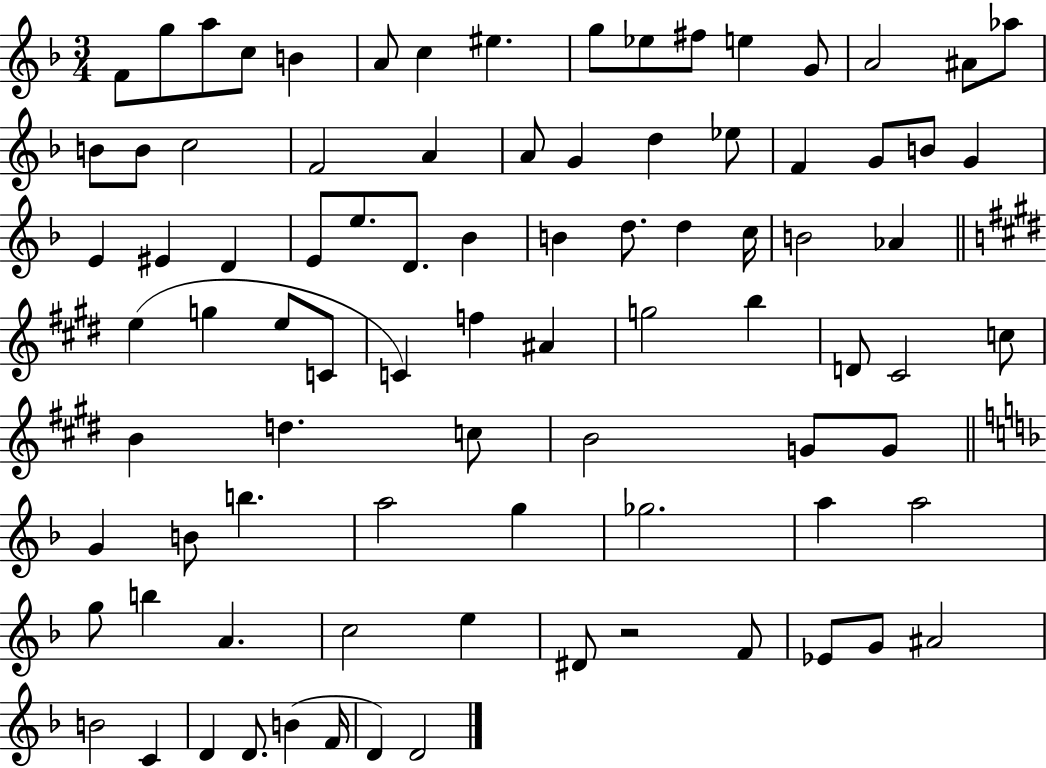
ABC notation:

X:1
T:
M:3/4
L:1/8
K:F
F g a c =B2 | A c2 ^e3 | g _e ^f =e2 G | A4 ^A _a |
=B =B c4 | F4 A2 | A G2 d2 _e | F2 G =B G2 |
E2 ^E2 D2 | E e3/2 D3/2 B2 | =B2 d3/2 d2 c/2 | =B4 _A2 ||
K:E
(e2 =g2 e =C | =C2) =f2 ^A2 | =g4 b2 | =D C4 =c |
B2 =d3 =c | B4 =G =G ||
K:F
G2 =B =b3 | a4 g2 | _g6 | a2 a4 |
g =b2 A3 | c4 e2 | ^D z4 F | _E G ^A4 |
=B4 C2 | D2 D3/2 (=B2 F/2 | D2) D4 |]